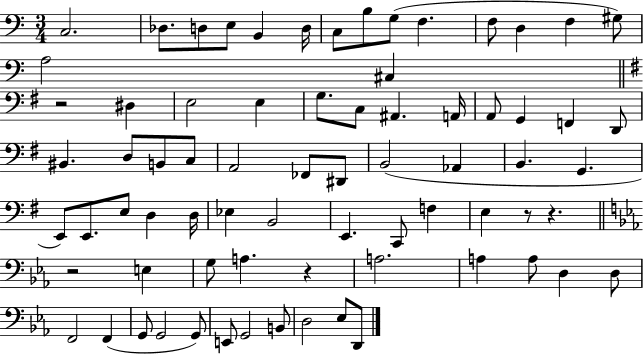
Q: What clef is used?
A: bass